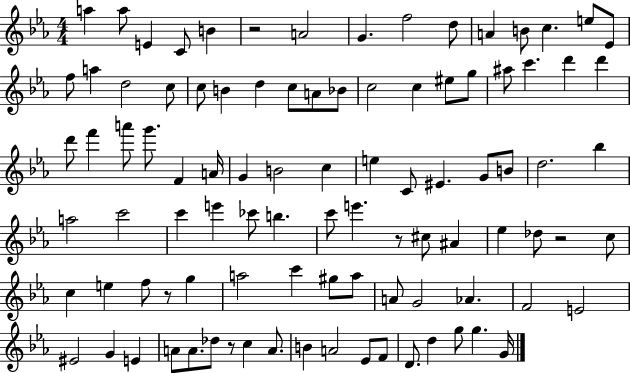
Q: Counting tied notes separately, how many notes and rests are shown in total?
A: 96